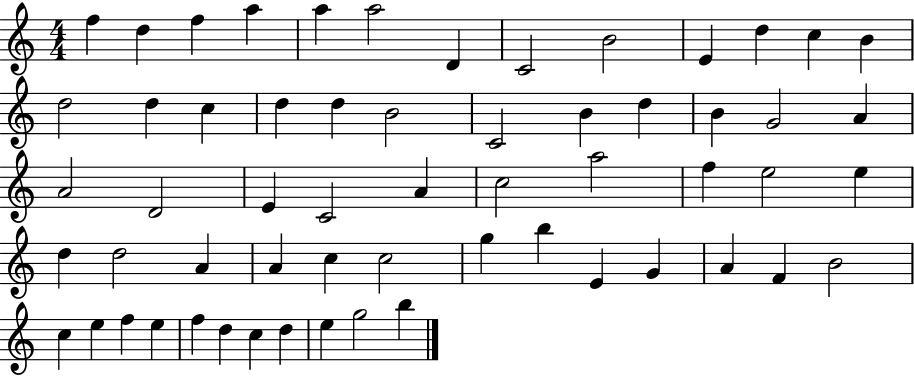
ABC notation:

X:1
T:
M:4/4
L:1/8
K:C
f2 d2 f2 a2 | a2 a4 D2 | C4 B4 | E2 d2 c2 B2 |
d4 d2 c2 | d2 d2 B4 | C4 B2 d2 | B2 G4 A2 |
A4 D4 | E2 C4 A2 | c4 a4 | f2 e4 e2 |
d2 d4 A2 | A2 c2 c4 | g2 b2 E2 G2 | A2 F2 B4 |
c2 e2 f2 e2 | f2 d2 c2 d2 | e2 g4 b2 |]